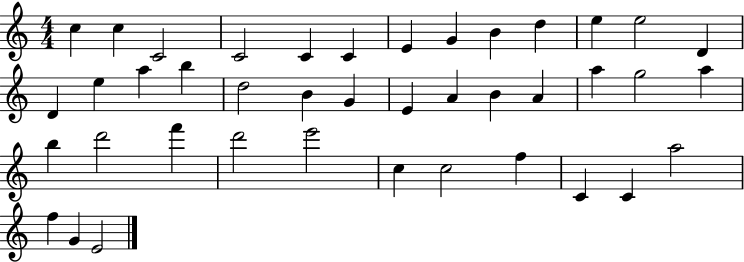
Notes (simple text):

C5/q C5/q C4/h C4/h C4/q C4/q E4/q G4/q B4/q D5/q E5/q E5/h D4/q D4/q E5/q A5/q B5/q D5/h B4/q G4/q E4/q A4/q B4/q A4/q A5/q G5/h A5/q B5/q D6/h F6/q D6/h E6/h C5/q C5/h F5/q C4/q C4/q A5/h F5/q G4/q E4/h